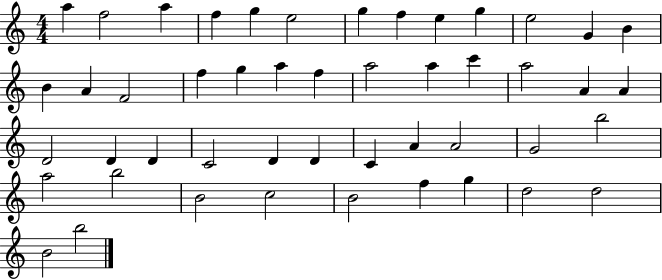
{
  \clef treble
  \numericTimeSignature
  \time 4/4
  \key c \major
  a''4 f''2 a''4 | f''4 g''4 e''2 | g''4 f''4 e''4 g''4 | e''2 g'4 b'4 | \break b'4 a'4 f'2 | f''4 g''4 a''4 f''4 | a''2 a''4 c'''4 | a''2 a'4 a'4 | \break d'2 d'4 d'4 | c'2 d'4 d'4 | c'4 a'4 a'2 | g'2 b''2 | \break a''2 b''2 | b'2 c''2 | b'2 f''4 g''4 | d''2 d''2 | \break b'2 b''2 | \bar "|."
}